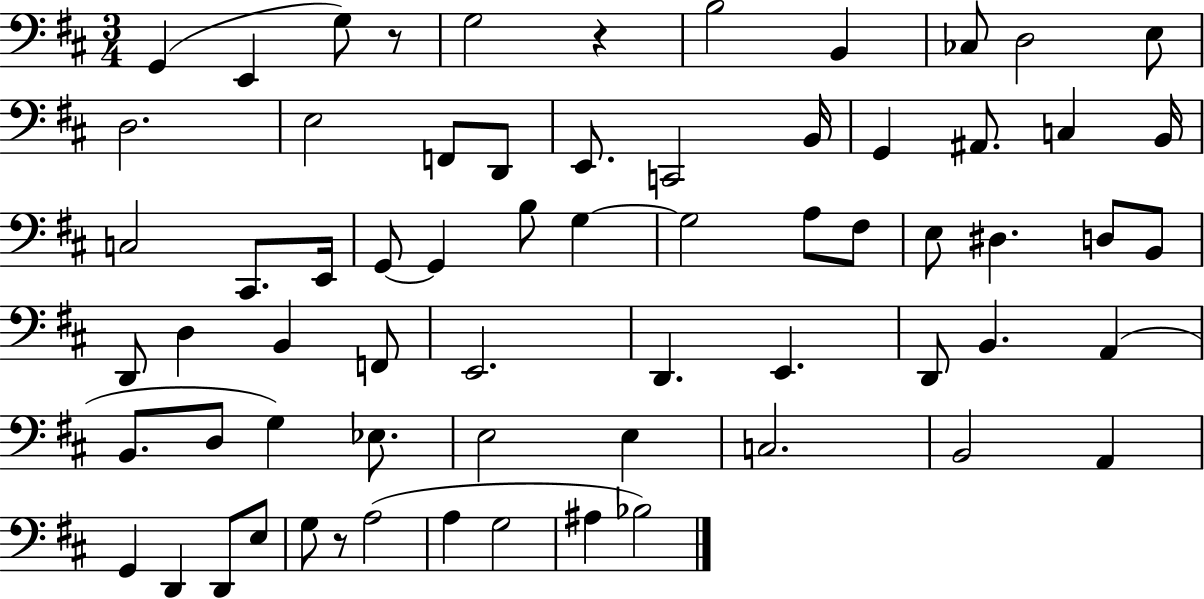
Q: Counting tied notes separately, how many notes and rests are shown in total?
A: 66